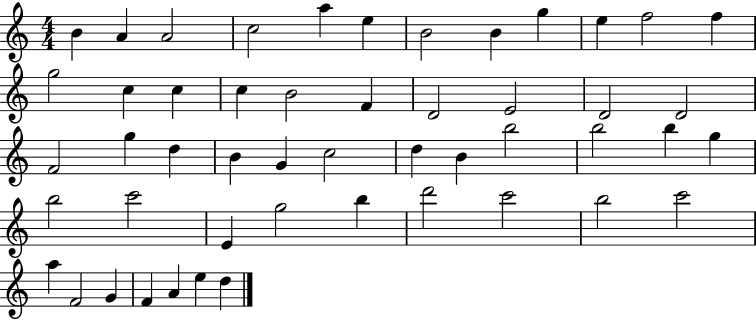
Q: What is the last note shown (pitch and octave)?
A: D5